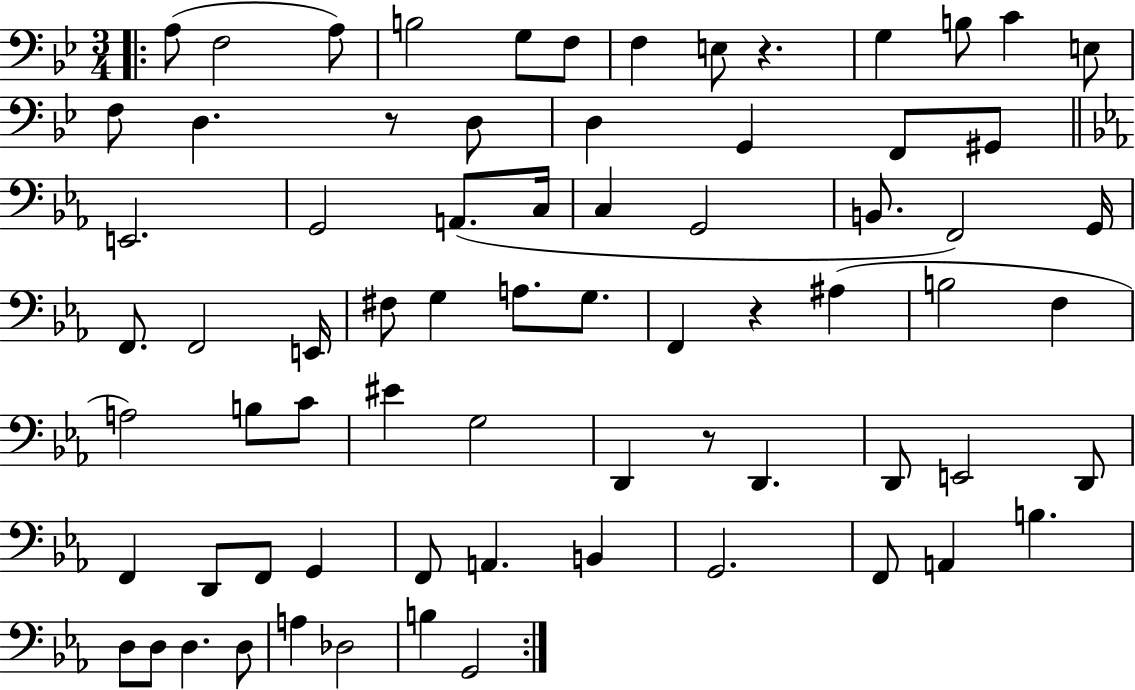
X:1
T:
M:3/4
L:1/8
K:Bb clef=bass
|: (A, F,4 A,) | =B,4 G, F, | F,2 =E, z3 | G,2 =B, C2 =E, |
F, D,3 z D, | D,2 G,,2 F,, ^G,, ||
K:Eb clef=bass
=E,,6 | G,,4 (=A,,3/2 C,/2 | C,2 G,,4 | =B,,3/2 F,,4) G,,/2 |
F,,3/2 F,,4 =E,,/2 | ^F, G,2 =A,3/2 G,3/2 | F,,2 z2 (^A,2 | =B,4 F,2 |
=A,4) =B, C | ^E2 G,4 | D,,2 z D,,3 | D,, =E,,4 D,, |
F,,2 D,, F,, G,,2 | F,, =A,,3 =B,,2 | G,,6 | F,, =A,,2 =B,3 |
D, D, D,3 D, | =A,2 _D,4 | =B,2 G,,4 :|